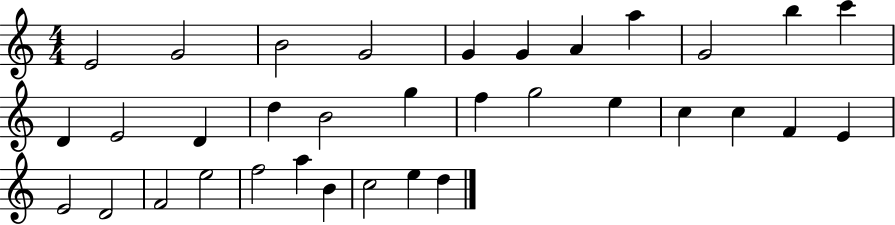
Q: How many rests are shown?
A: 0